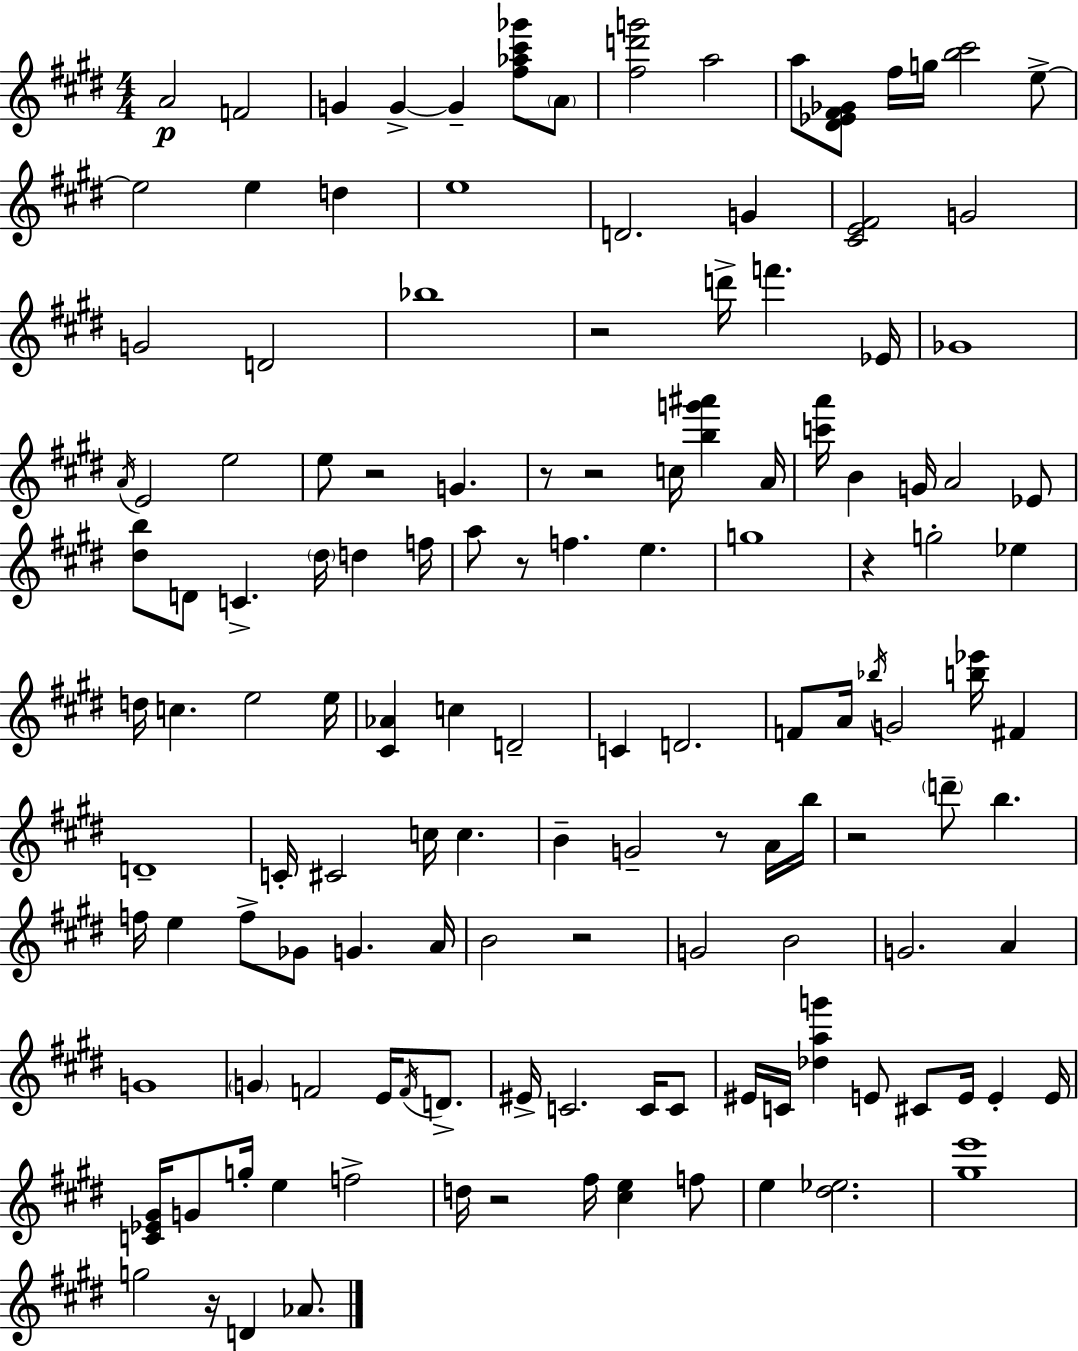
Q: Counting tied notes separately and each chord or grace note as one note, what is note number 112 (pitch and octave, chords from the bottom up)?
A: G4